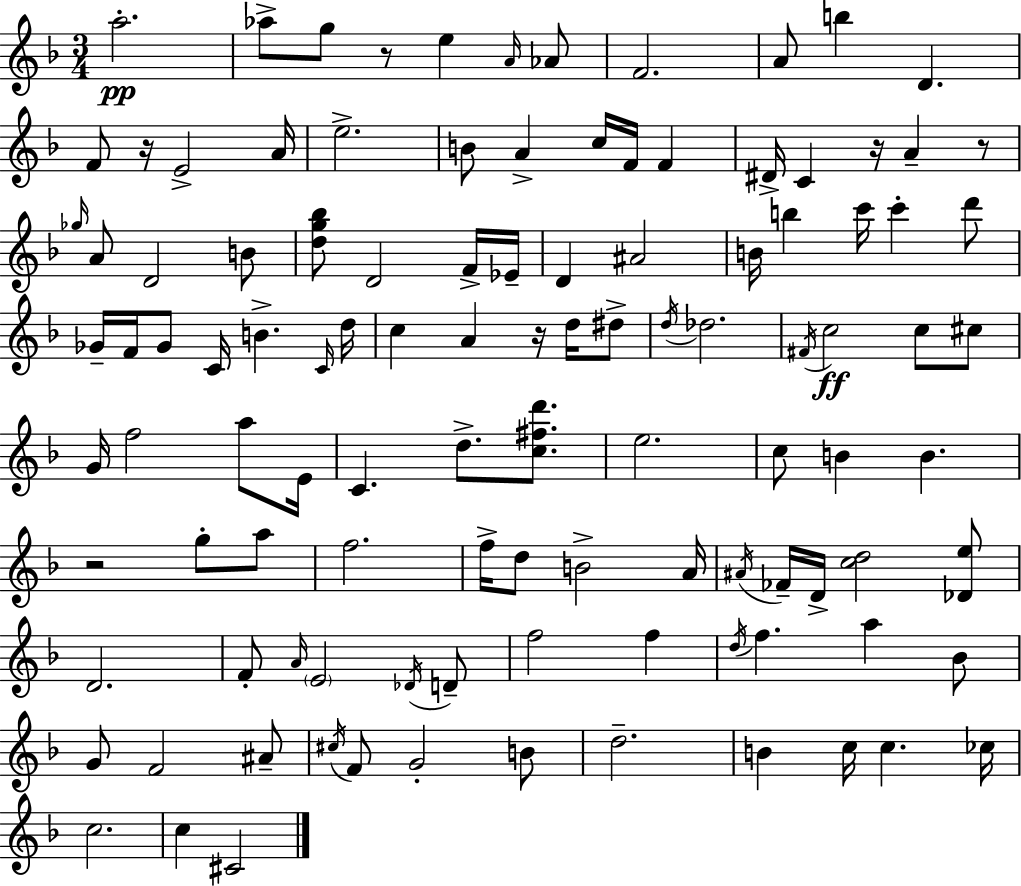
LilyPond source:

{
  \clef treble
  \numericTimeSignature
  \time 3/4
  \key f \major
  a''2.-.\pp | aes''8-> g''8 r8 e''4 \grace { a'16 } aes'8 | f'2. | a'8 b''4 d'4. | \break f'8 r16 e'2-> a'16 | e''2.-> | b'8 a'4-> c''16 f'16 f'4 | dis'16-> c'4 r16 a'4-- r8 | \break \grace { ges''16 } a'8 d'2 b'8 | <d'' g'' bes''>8 d'2 f'16-> ees'16-- | d'4 ais'2 | b'16 b''4 c'''16 c'''4-. d'''8 | \break ges'16-- f'16 ges'8 c'16 b'4.-> \grace { c'16 } d''16 | c''4 a'4 r16 d''16 dis''8-> | \acciaccatura { d''16 } des''2. | \acciaccatura { fis'16 }\ff c''2 c''8 cis''8 | \break g'16 f''2 a''8 e'16 | c'4. d''8.-> <c'' fis'' d'''>8. | e''2. | c''8 b'4 b'4. | \break r2 g''8-. a''8 | f''2. | f''16-> d''8 b'2-> a'16 | \acciaccatura { ais'16 } fes'16-- d'16-> <c'' d''>2 <des' e''>8 | \break d'2. | f'8-. \grace { a'16 } \parenthesize e'2 \acciaccatura { des'16 } d'8-- | f''2 f''4 | \acciaccatura { d''16 } f''4. a''4 bes'8 | \break g'8 f'2 ais'8-- | \acciaccatura { cis''16 } f'8 g'2-. b'8 | d''2.-- | b'4 c''16 c''4. ces''16 | \break c''2. | c''4 cis'2 | \bar "|."
}